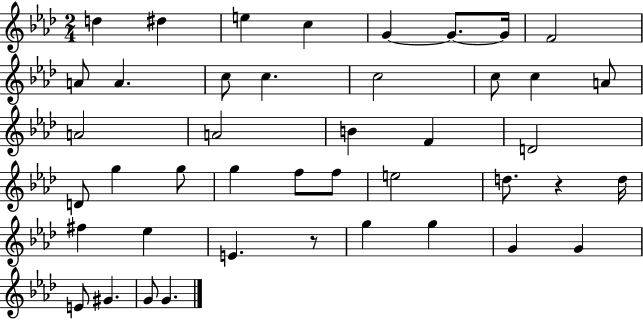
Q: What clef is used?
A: treble